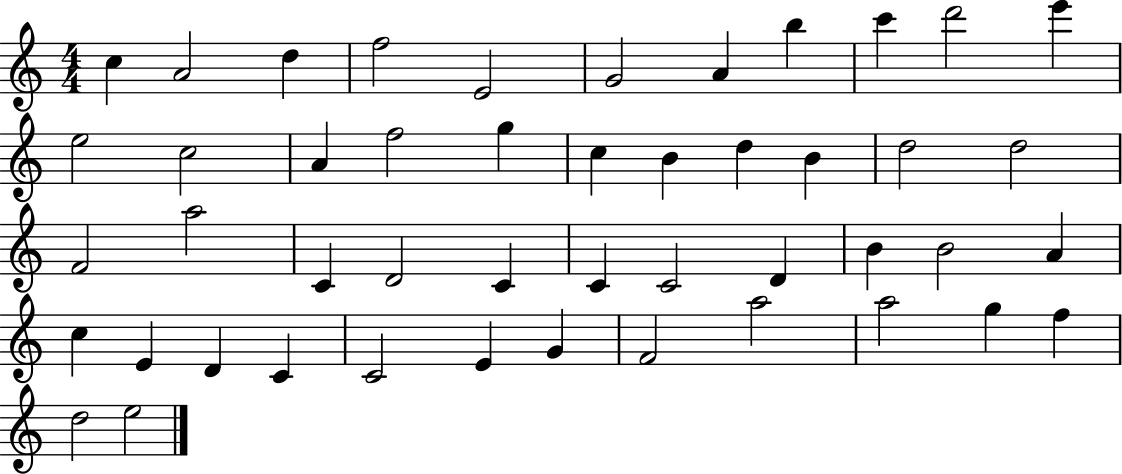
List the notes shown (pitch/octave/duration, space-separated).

C5/q A4/h D5/q F5/h E4/h G4/h A4/q B5/q C6/q D6/h E6/q E5/h C5/h A4/q F5/h G5/q C5/q B4/q D5/q B4/q D5/h D5/h F4/h A5/h C4/q D4/h C4/q C4/q C4/h D4/q B4/q B4/h A4/q C5/q E4/q D4/q C4/q C4/h E4/q G4/q F4/h A5/h A5/h G5/q F5/q D5/h E5/h